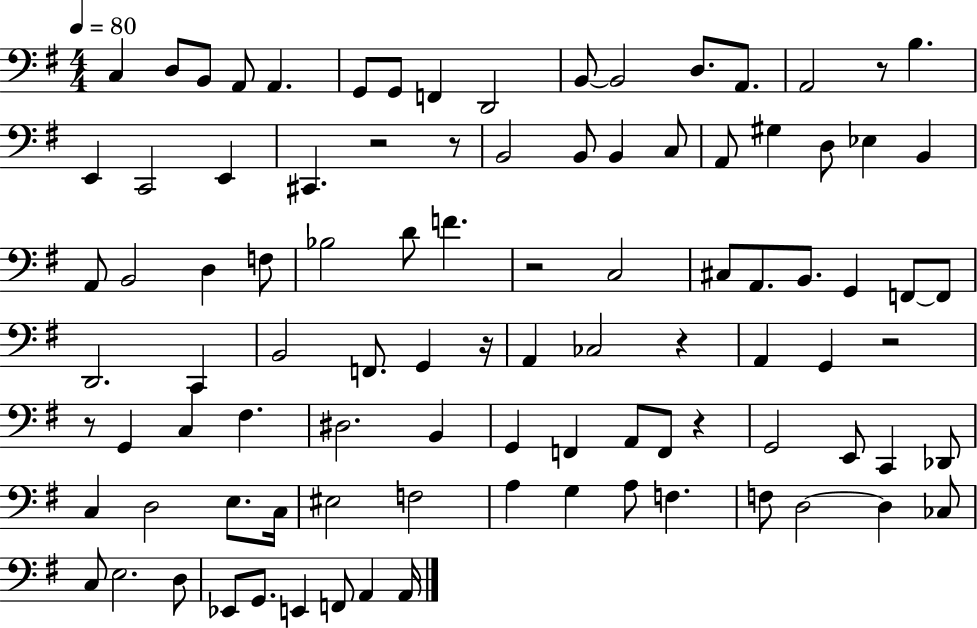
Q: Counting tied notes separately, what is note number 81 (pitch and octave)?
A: D3